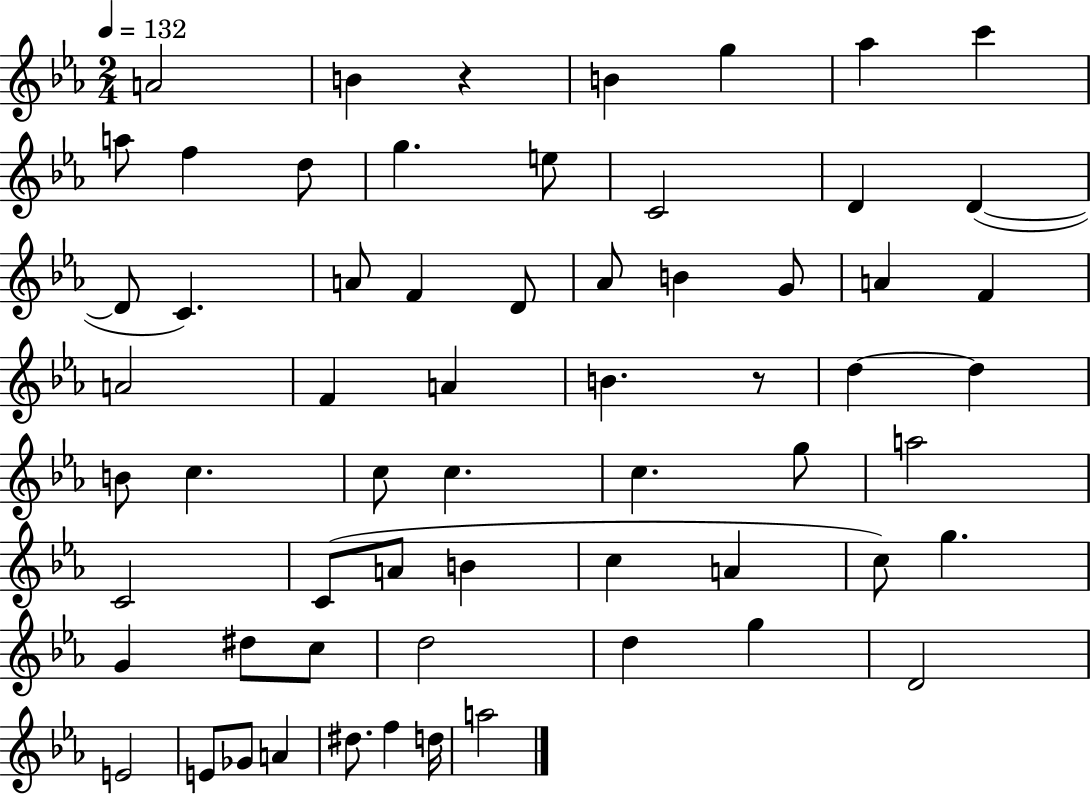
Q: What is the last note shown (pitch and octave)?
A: A5